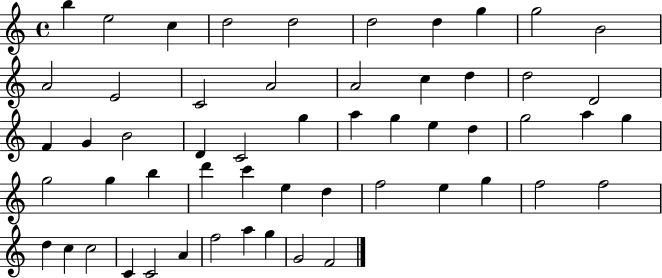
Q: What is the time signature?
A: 4/4